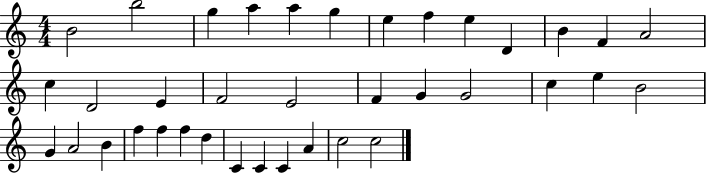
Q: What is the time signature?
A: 4/4